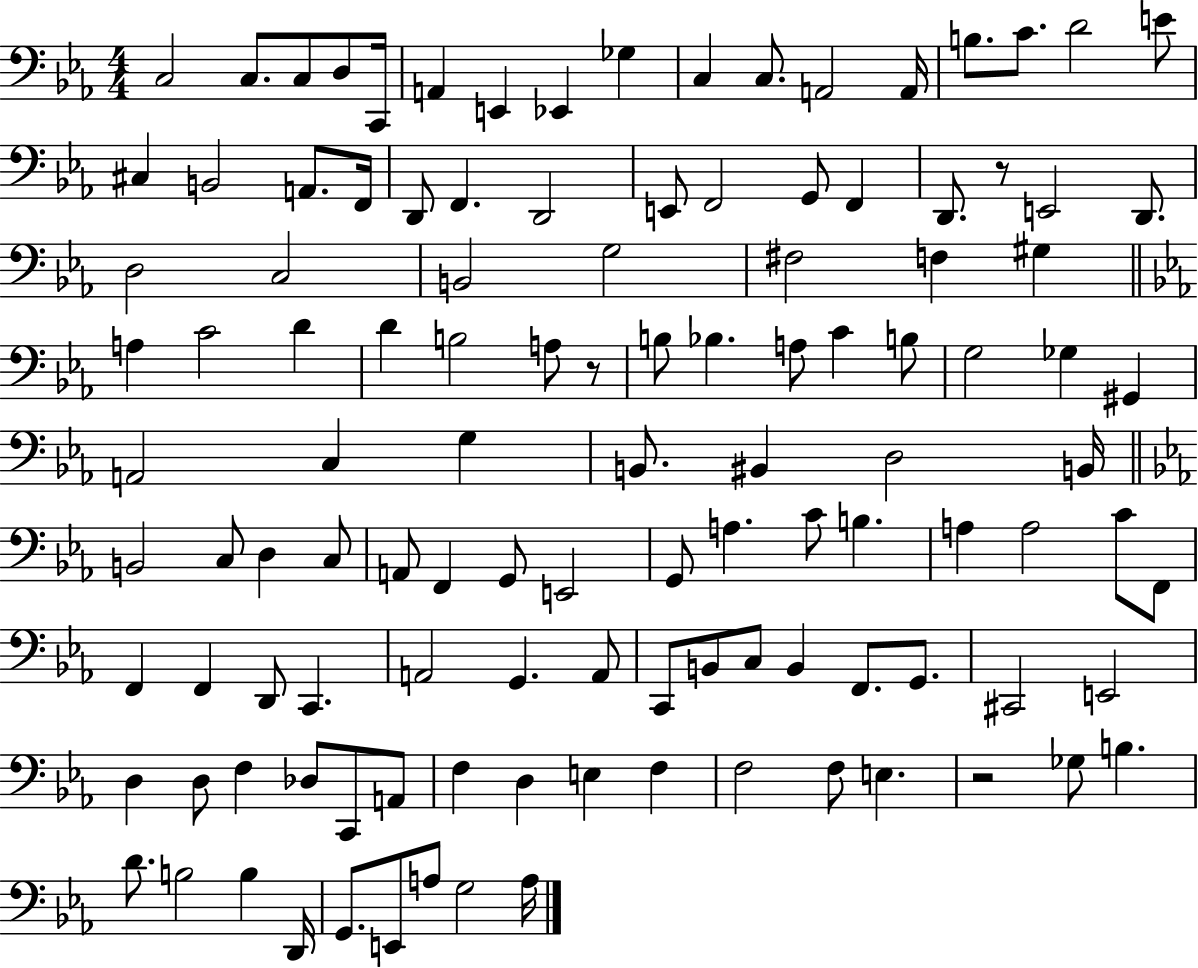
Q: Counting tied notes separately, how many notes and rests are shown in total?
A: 117